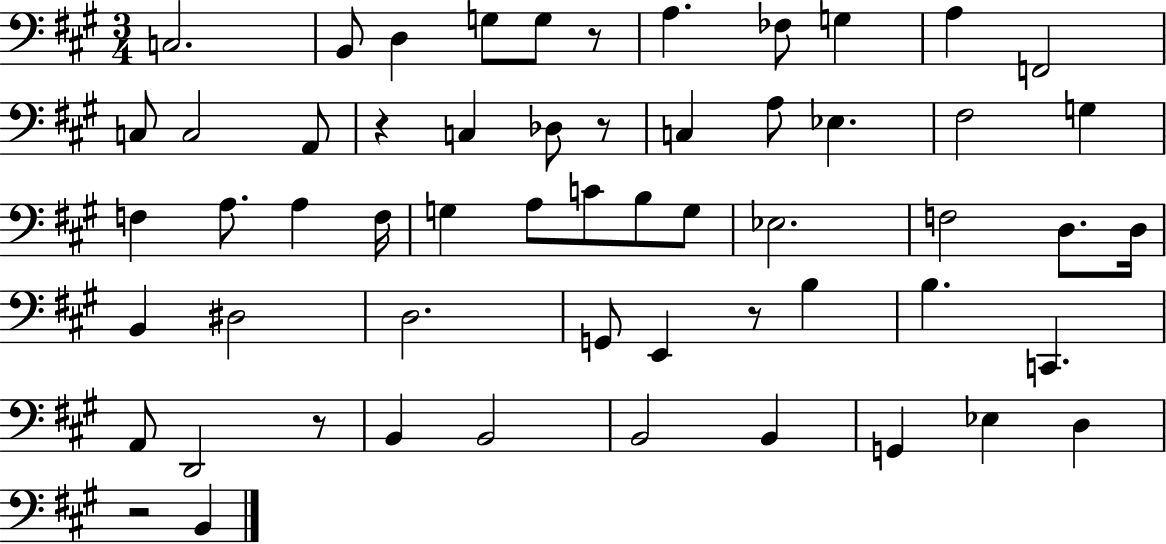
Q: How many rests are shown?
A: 6